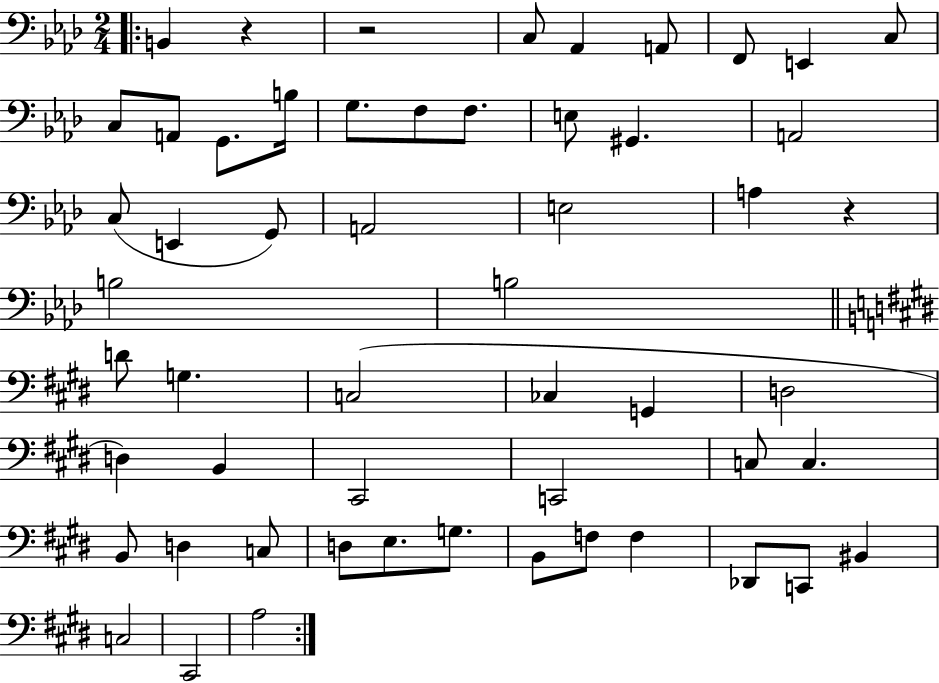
X:1
T:
M:2/4
L:1/8
K:Ab clef=bass
|: =B,,2 z2 | z4 | C, A,,2 =A,, | F,, =E,,2 C, |
C, =A,, G,,3/2 =B,/2 | G,3/2 F, F,3/2 | =E, ^G,,3 | =A,,4 |
(C, =E,,2 G,,) | =A,,4 | =E,4 | =A,2 z2 |
=B,4 | =B,4 ||
K:E clef=bass
=D =G,3 | (=C,4 | _C,2 =G,,2 | =D,4 |
=D,2) B,,2 | C,,4 | =C,,4 | =C, =C,3 |
B,, =D,2 =C, | =D, E,3/2 =G,3/2 | B,, =F, =F,2 | _D,, =C,, ^B,,2 |
=C,4 | C,,4 | A,4 :|